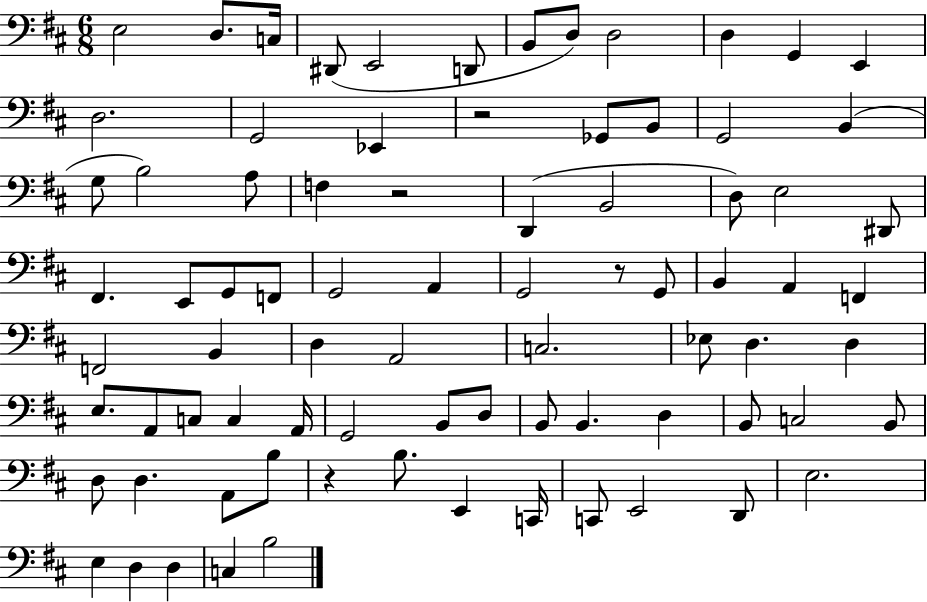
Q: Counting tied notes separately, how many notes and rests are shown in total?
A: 81